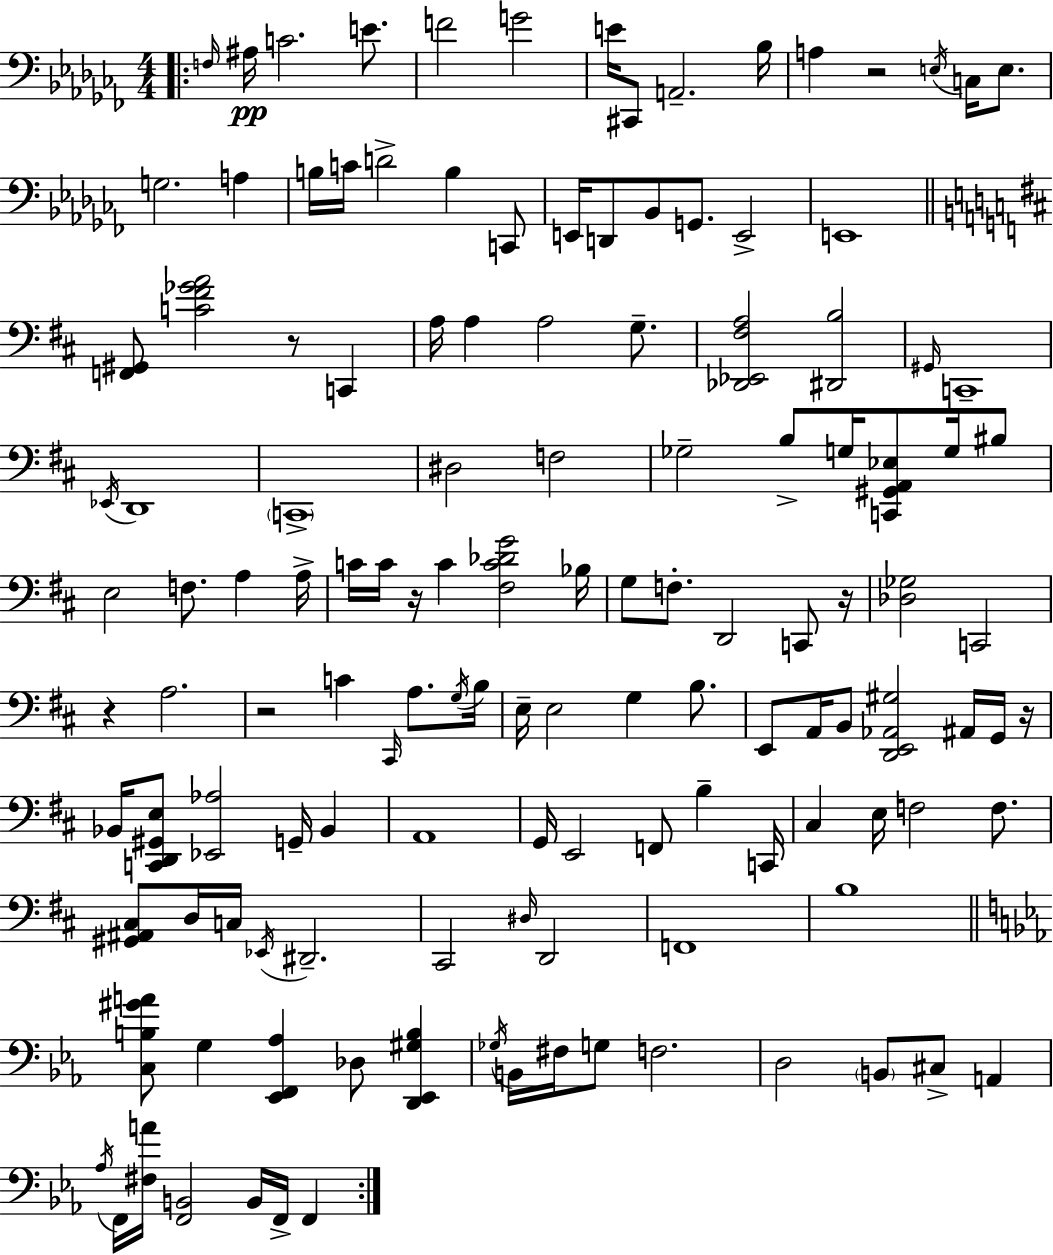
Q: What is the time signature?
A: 4/4